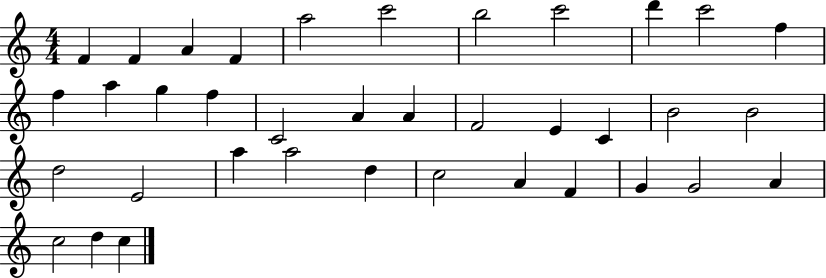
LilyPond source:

{
  \clef treble
  \numericTimeSignature
  \time 4/4
  \key c \major
  f'4 f'4 a'4 f'4 | a''2 c'''2 | b''2 c'''2 | d'''4 c'''2 f''4 | \break f''4 a''4 g''4 f''4 | c'2 a'4 a'4 | f'2 e'4 c'4 | b'2 b'2 | \break d''2 e'2 | a''4 a''2 d''4 | c''2 a'4 f'4 | g'4 g'2 a'4 | \break c''2 d''4 c''4 | \bar "|."
}